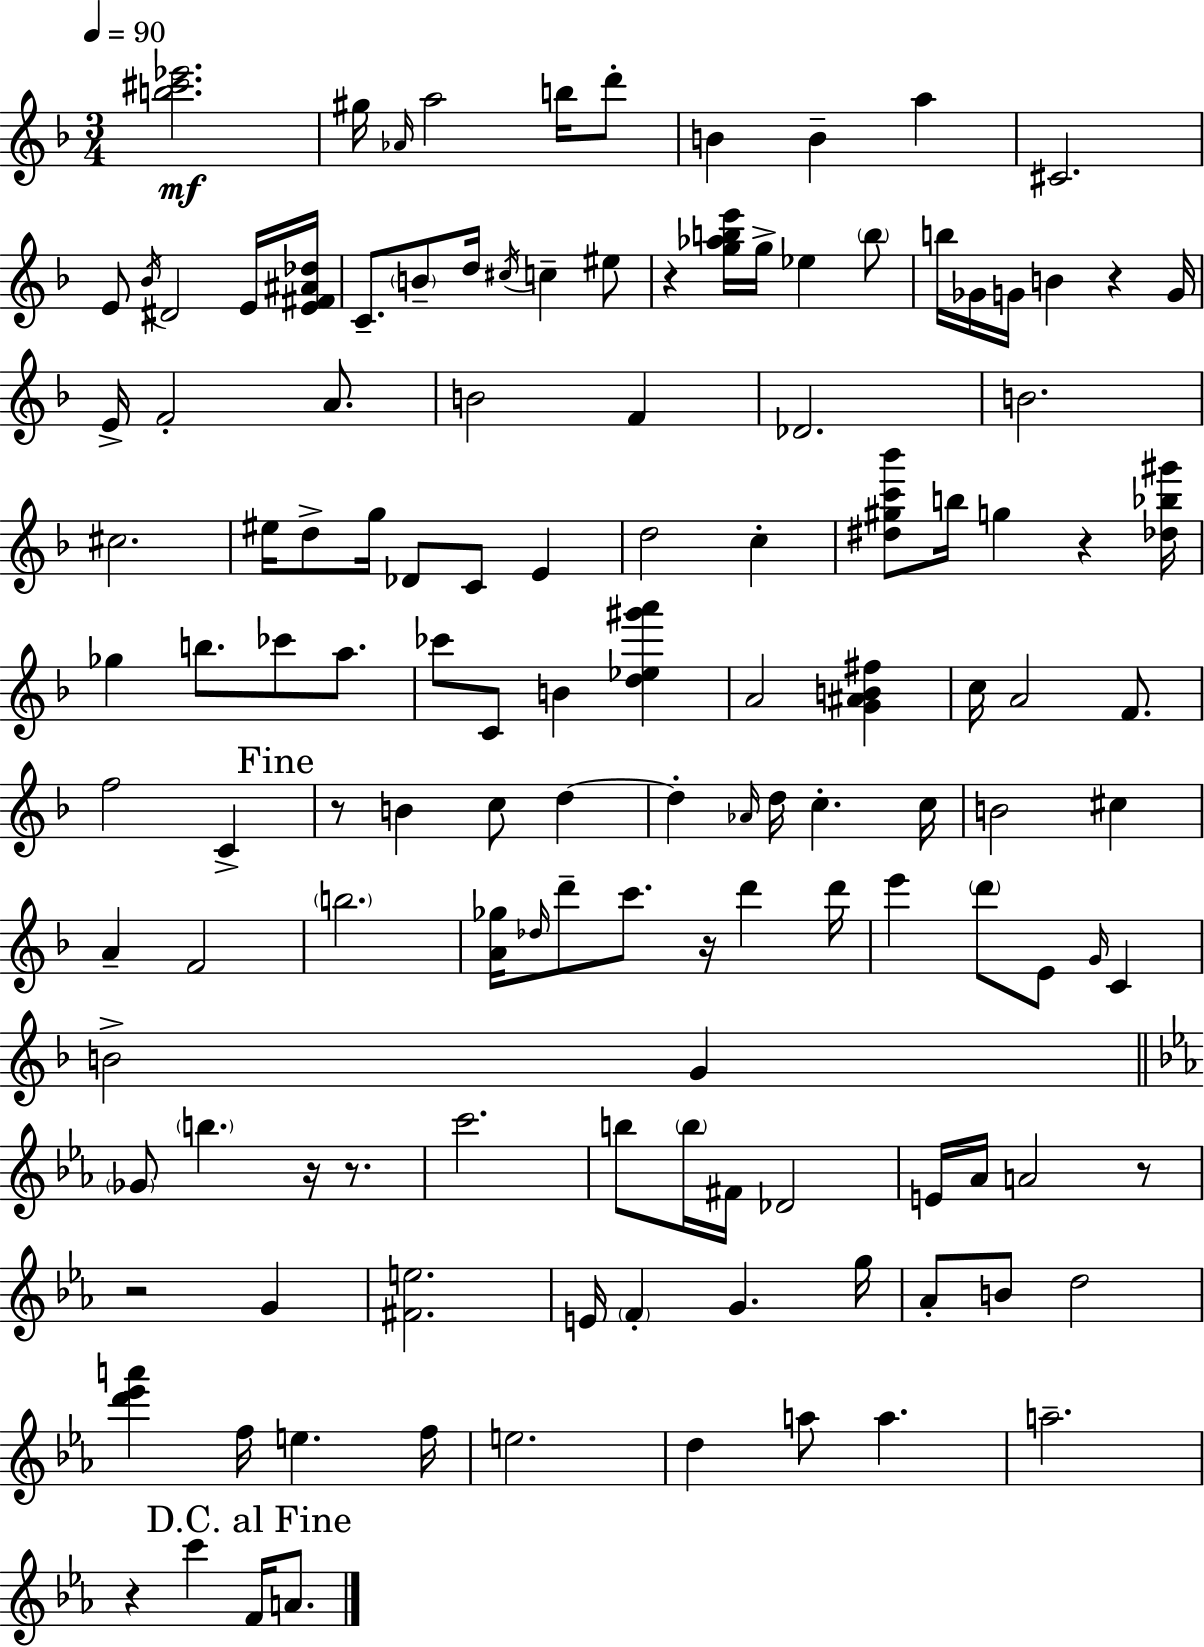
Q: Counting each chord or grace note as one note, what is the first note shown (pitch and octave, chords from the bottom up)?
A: [B5,C#6,Eb6]